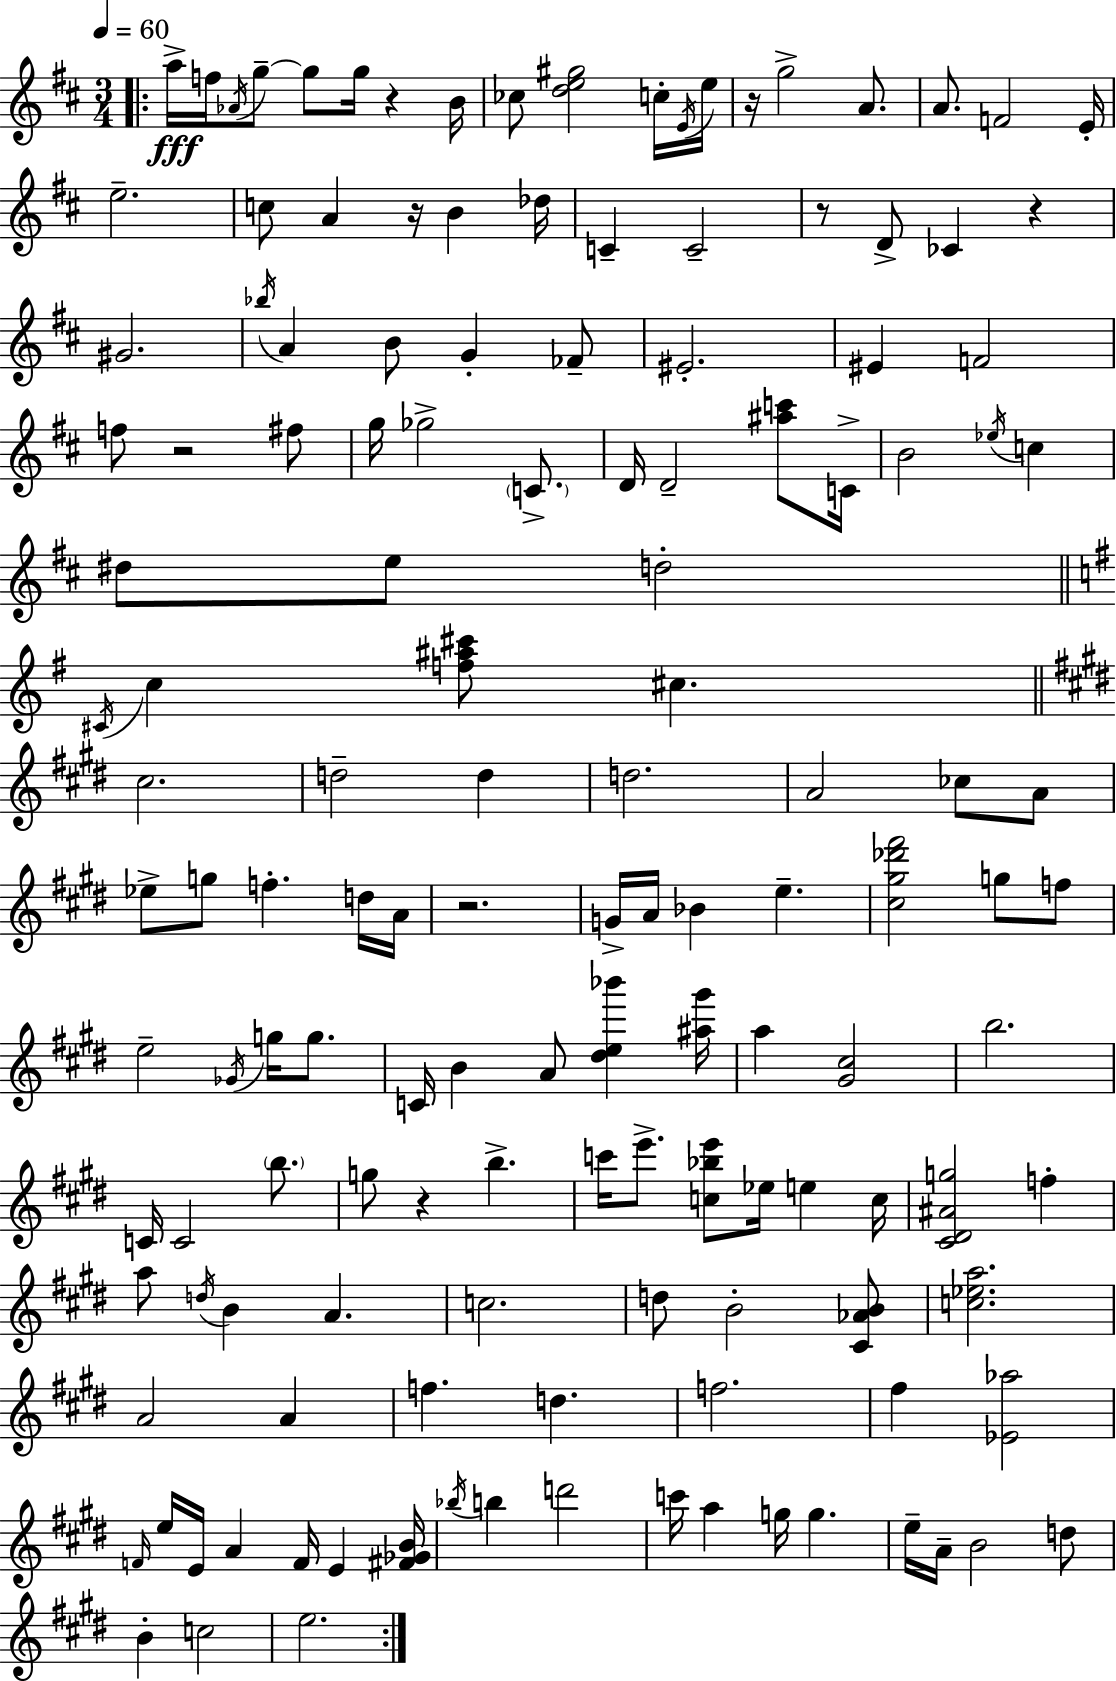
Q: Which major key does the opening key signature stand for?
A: D major